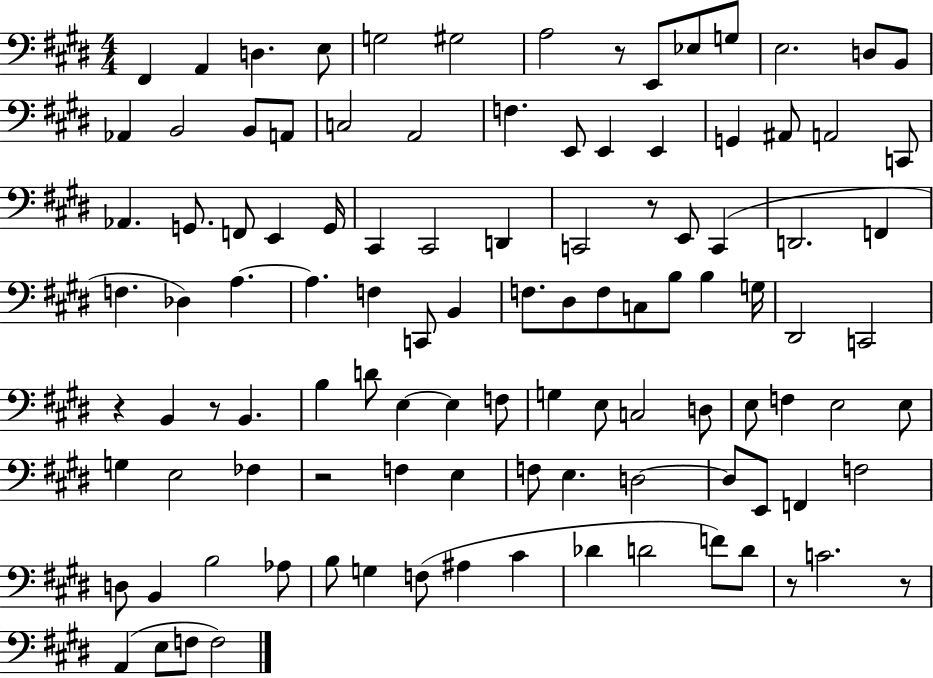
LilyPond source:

{
  \clef bass
  \numericTimeSignature
  \time 4/4
  \key e \major
  fis,4 a,4 d4. e8 | g2 gis2 | a2 r8 e,8 ees8 g8 | e2. d8 b,8 | \break aes,4 b,2 b,8 a,8 | c2 a,2 | f4. e,8 e,4 e,4 | g,4 ais,8 a,2 c,8 | \break aes,4. g,8. f,8 e,4 g,16 | cis,4 cis,2 d,4 | c,2 r8 e,8 c,4( | d,2. f,4 | \break f4. des4) a4.~ | a4. f4 c,8 b,4 | f8. dis8 f8 c8 b8 b4 g16 | dis,2 c,2 | \break r4 b,4 r8 b,4. | b4 d'8 e4~ e4 f8 | g4 e8 c2 d8 | e8 f4 e2 e8 | \break g4 e2 fes4 | r2 f4 e4 | f8 e4. d2~ | d8 e,8 f,4 f2 | \break d8 b,4 b2 aes8 | b8 g4 f8( ais4 cis'4 | des'4 d'2 f'8) d'8 | r8 c'2. r8 | \break a,4( e8 f8 f2) | \bar "|."
}